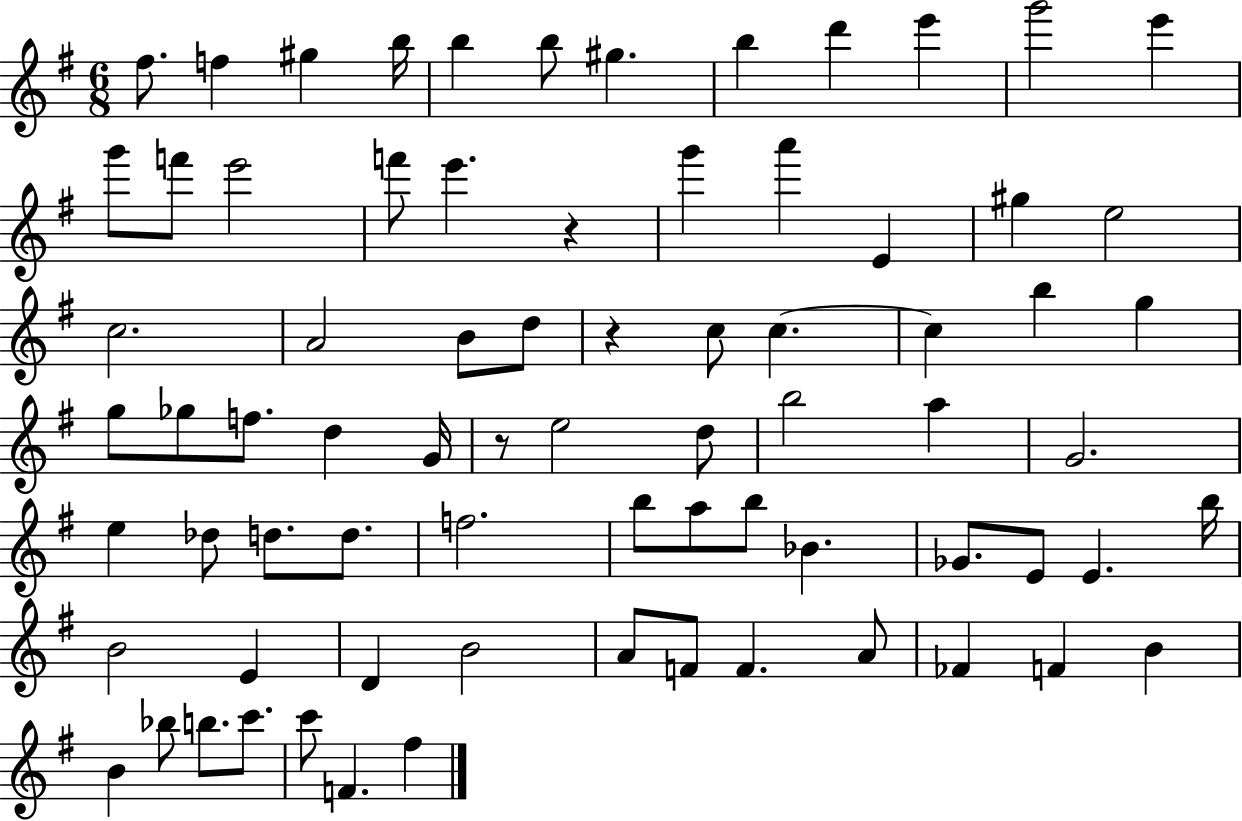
F#5/e. F5/q G#5/q B5/s B5/q B5/e G#5/q. B5/q D6/q E6/q G6/h E6/q G6/e F6/e E6/h F6/e E6/q. R/q G6/q A6/q E4/q G#5/q E5/h C5/h. A4/h B4/e D5/e R/q C5/e C5/q. C5/q B5/q G5/q G5/e Gb5/e F5/e. D5/q G4/s R/e E5/h D5/e B5/h A5/q G4/h. E5/q Db5/e D5/e. D5/e. F5/h. B5/e A5/e B5/e Bb4/q. Gb4/e. E4/e E4/q. B5/s B4/h E4/q D4/q B4/h A4/e F4/e F4/q. A4/e Fb4/q F4/q B4/q B4/q Bb5/e B5/e. C6/e. C6/e F4/q. F#5/q